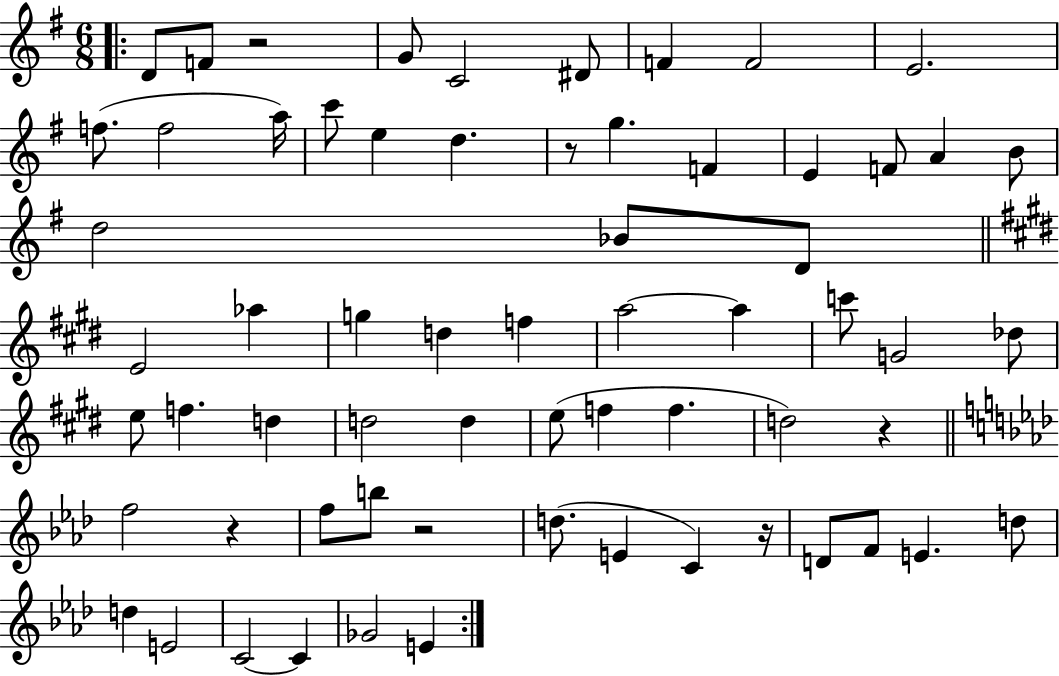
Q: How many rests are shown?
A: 6